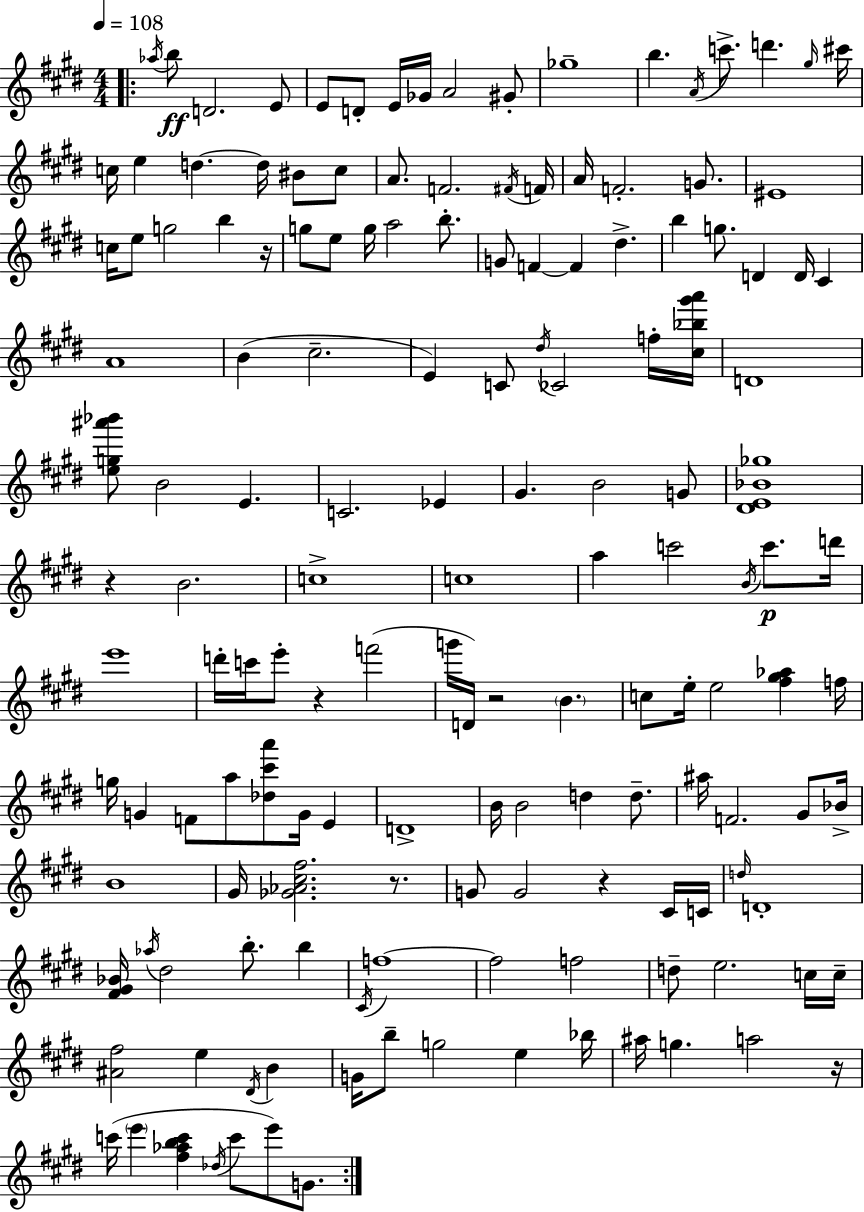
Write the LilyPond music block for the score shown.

{
  \clef treble
  \numericTimeSignature
  \time 4/4
  \key e \major
  \tempo 4 = 108
  \repeat volta 2 { \bar ".|:" \acciaccatura { aes''16 }\ff b''8 d'2. e'8 | e'8 d'8-. e'16 ges'16 a'2 gis'8-. | ges''1-- | b''4. \acciaccatura { a'16 } c'''8.-> d'''4. \grace { gis''16 } cis'''16 | \break c''16 e''4 d''4.~ d''16 bis'8 c''8 | a'8. f'2. \acciaccatura { fis'16 } f'16 | a'16 f'2.-. g'8. | eis'1 | \break c''16 e''8 g''2 b''4 r16 | g''8 e''8 g''16 a''2 b''8.-. | g'8 f'4~ f'4 dis''4.-> | b''4 g''8. d'4 d'16 cis'4 | \break a'1 | b'4( cis''2.-- | e'4) c'8 \acciaccatura { dis''16 } ces'2 f''16-. <cis'' bes'' gis''' a'''>16 | d'1 | \break <e'' g'' ais''' bes'''>8 b'2 e'4. | c'2. ees'4 | gis'4. b'2 g'8 | <dis' e' bes' ges''>1 | \break r4 b'2. | c''1-> | c''1 | a''4 c'''2 \acciaccatura { b'16 } c'''8.\p d'''16 | \break e'''1 | d'''16-. c'''16 e'''8-. r4 f'''2( | g'''16 d'16) r2 \parenthesize b'4. | c''8 e''16-. e''2 <fis'' gis'' aes''>4 f''16 | \break g''16 g'4 f'8 a''8 <des'' cis''' a'''>8 g'16 e'4 | d'1-> | b'16 b'2 d''4 d''8.-- | ais''16 f'2. gis'8 bes'16-> | \break b'1 | gis'16 <ges' aes' cis'' fis''>2. r8. | g'8 g'2 r4 cis'16 c'16 | \grace { d''16 } d'1-. | \break <fis' gis' bes'>16 \acciaccatura { aes''16 } dis''2 b''8.-. b''4 | \acciaccatura { cis'16 } f''1~ | f''2 f''2 | d''8-- e''2. c''16 c''16-- | \break <ais' fis''>2 e''4 \acciaccatura { dis'16 } b'4 | g'16 b''8-- g''2 e''4 bes''16 | ais''16 g''4. a''2 r16 | c'''16( \parenthesize e'''4 <fis'' aes'' b'' c'''>4 \acciaccatura { des''16 } c'''8 e'''8) g'8. | \break }
}